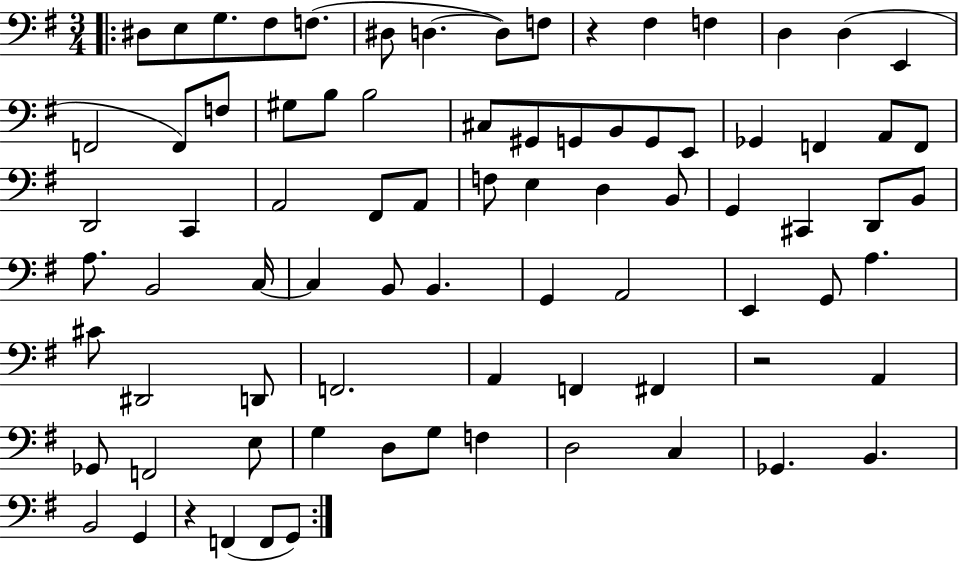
{
  \clef bass
  \numericTimeSignature
  \time 3/4
  \key g \major
  \repeat volta 2 { \bar ".|:" dis8 e8 g8. fis8 f8.( | dis8 d4.~ d8) f8 | r4 fis4 f4 | d4 d4( e,4 | \break f,2 f,8) f8 | gis8 b8 b2 | cis8 gis,8 g,8 b,8 g,8 e,8 | ges,4 f,4 a,8 f,8 | \break d,2 c,4 | a,2 fis,8 a,8 | f8 e4 d4 b,8 | g,4 cis,4 d,8 b,8 | \break a8. b,2 c16~ | c4 b,8 b,4. | g,4 a,2 | e,4 g,8 a4. | \break cis'8 dis,2 d,8 | f,2. | a,4 f,4 fis,4 | r2 a,4 | \break ges,8 f,2 e8 | g4 d8 g8 f4 | d2 c4 | ges,4. b,4. | \break b,2 g,4 | r4 f,4( f,8 g,8) | }
}